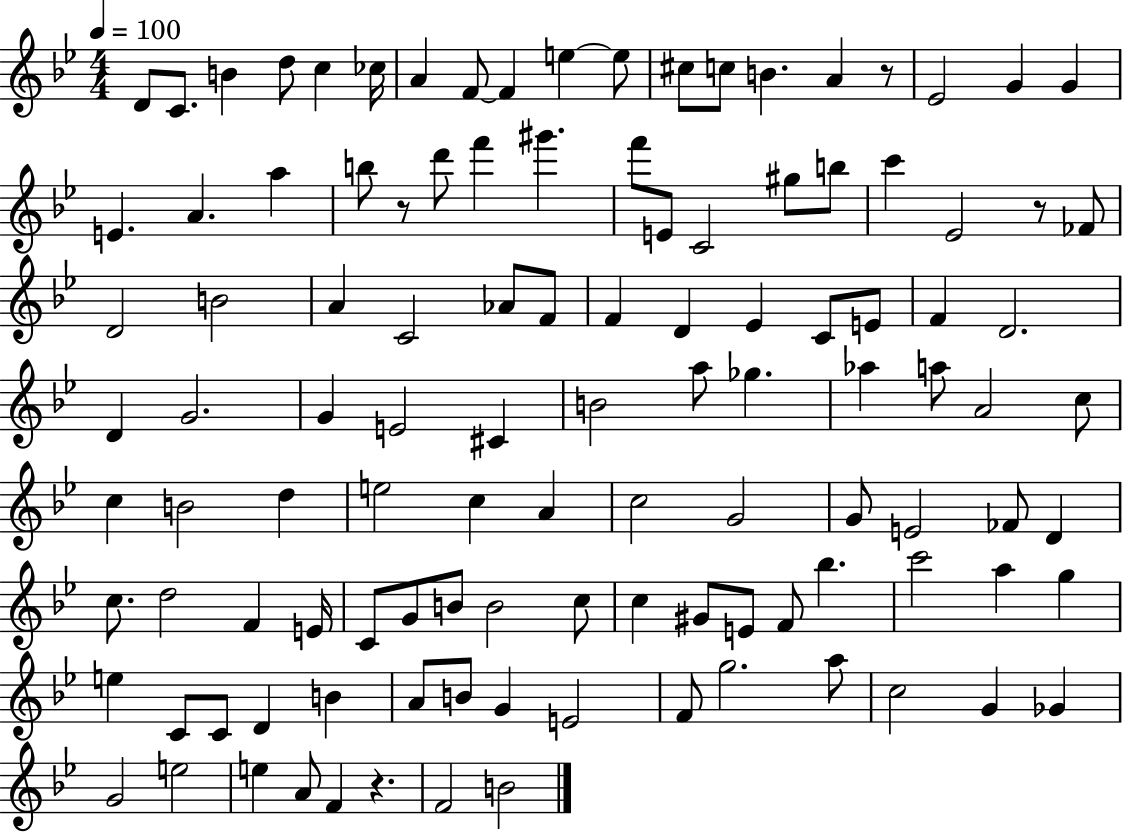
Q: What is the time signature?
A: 4/4